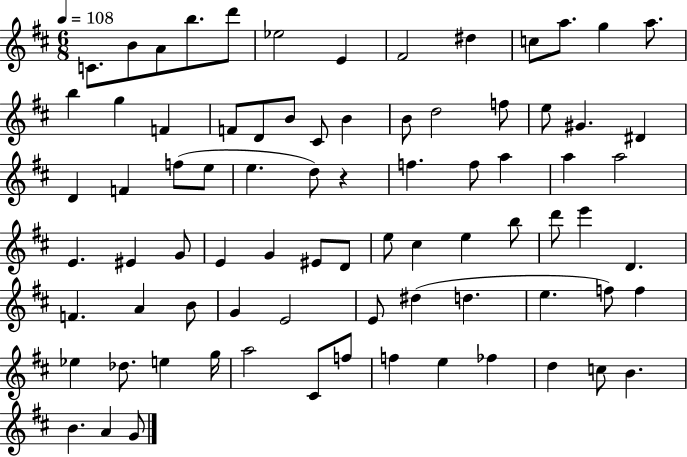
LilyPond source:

{
  \clef treble
  \numericTimeSignature
  \time 6/8
  \key d \major
  \tempo 4 = 108
  c'8. b'8 a'8 b''8. d'''8 | ees''2 e'4 | fis'2 dis''4 | c''8 a''8. g''4 a''8. | \break b''4 g''4 f'4 | f'8 d'8 b'8 cis'8 b'4 | b'8 d''2 f''8 | e''8 gis'4. dis'4 | \break d'4 f'4 f''8( e''8 | e''4. d''8) r4 | f''4. f''8 a''4 | a''4 a''2 | \break e'4. eis'4 g'8 | e'4 g'4 eis'8 d'8 | e''8 cis''4 e''4 b''8 | d'''8 e'''4 d'4. | \break f'4. a'4 b'8 | g'4 e'2 | e'8 dis''4( d''4. | e''4. f''8) f''4 | \break ees''4 des''8. e''4 g''16 | a''2 cis'8 f''8 | f''4 e''4 fes''4 | d''4 c''8 b'4. | \break b'4. a'4 g'8 | \bar "|."
}